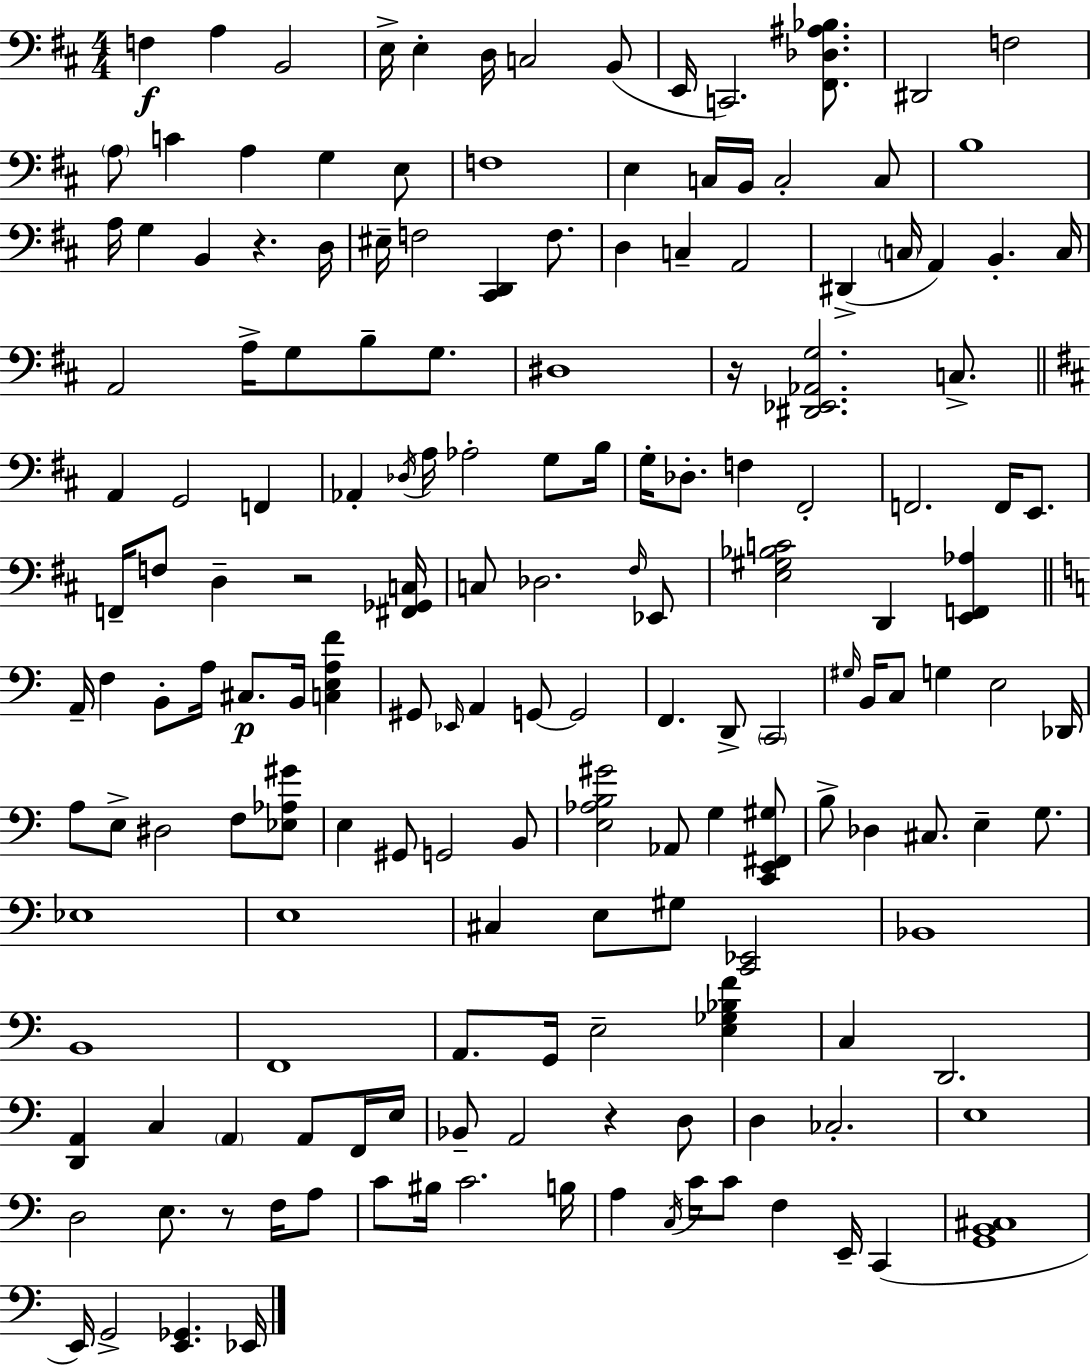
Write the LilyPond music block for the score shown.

{
  \clef bass
  \numericTimeSignature
  \time 4/4
  \key d \major
  f4\f a4 b,2 | e16-> e4-. d16 c2 b,8( | e,16 c,2.) <fis, des ais bes>8. | dis,2 f2 | \break \parenthesize a8 c'4 a4 g4 e8 | f1 | e4 c16 b,16 c2-. c8 | b1 | \break a16 g4 b,4 r4. d16 | eis16-- f2 <cis, d,>4 f8. | d4 c4-- a,2 | dis,4->( \parenthesize c16 a,4) b,4.-. c16 | \break a,2 a16-> g8 b8-- g8. | dis1 | r16 <dis, ees, aes, g>2. c8.-> | \bar "||" \break \key d \major a,4 g,2 f,4 | aes,4-. \acciaccatura { des16 } a16 aes2-. g8 b16 | g16-. des8.-. f4 fis,2-. | f,2. f,16 e,8. | \break f,16-- f8 d4-- r2 <fis, ges, c>16 | c8 des2. \grace { fis16 } ees,8 | <e gis bes c'>2 d,4 <e, f, aes>4 | \bar "||" \break \key a \minor a,16-- f4 b,8-. a16 cis8.\p b,16 <c e a f'>4 | gis,8 \grace { ees,16 } a,4 g,8~ g,2 | f,4. d,8-> \parenthesize c,2 | \grace { gis16 } b,16 c8 g4 e2 des,16 | \break a8 e8-> dis2 f8 <ees aes gis'>8 | e4 gis,8 g,2 b,8 | <e aes b gis'>2 aes,8 g4 <c, e, fis, gis>8 | b8-> des4 cis8. e4-- g8. | \break ees1 | e1 | cis4 e8 gis8 <c, ees,>2 | bes,1 | \break b,1 | f,1 | a,8. g,16 e2-- <e ges bes f'>4 | c4 d,2. | \break <d, a,>4 c4 \parenthesize a,4 a,8 f,16 e16 | bes,8-- a,2 r4 d8 | d4 ces2.-. | e1 | \break d2 e8. r8 f16 a8 | c'8 bis16 c'2. b16 | a4 \acciaccatura { c16 } c'16 c'8 f4 e,16-- c,4( | <g, b, cis>1 | \break e,16) g,2-> <e, ges,>4. ees,16 | \bar "|."
}